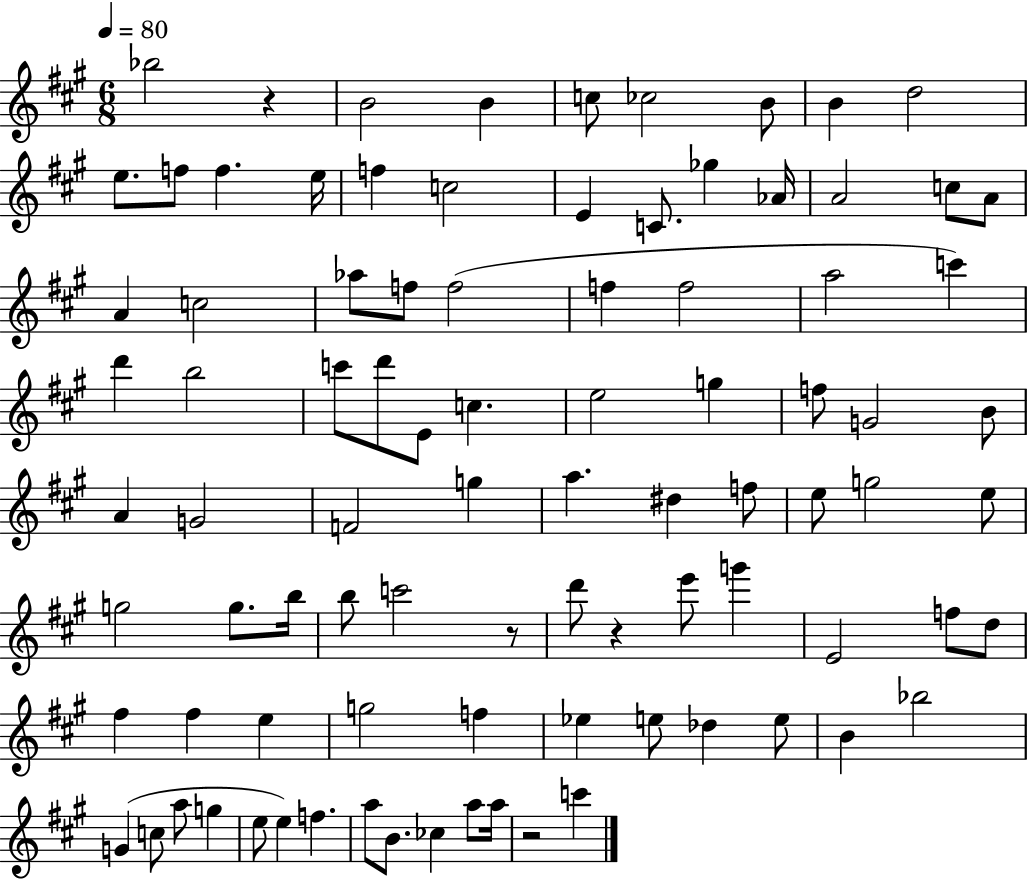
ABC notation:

X:1
T:
M:6/8
L:1/8
Q:1/4=80
K:A
_b4 z2 | B4 B2 | =c _c4 B | B2 d4 |
e3/2 =f =f3 e/2 | =f2 =c4 | E2 =C3/2 _g2 _A/2 | A4 =c A |
A2 =c4 | _a =f (=f4 | =f2 =f4 | a4 =c'2) |
d'2 b4 | =c' d' E =c3 | e4 =g2 | =f =G4 B |
A2 =G4 | =F4 =g2 | a3 ^d2 =f | e =g4 e |
=g4 =g3/2 b/2 | b =c'4 z | d' z2 e' =g'2 | E4 =f d |
f2 f2 e2 | =g4 =f2 | _e2 =e _d2 =e | B2 _b4 |
(=G2 =c a =g2 | e e2) =f3 | a B3/2 _c2 a a/2 | z4 =c'2 |]